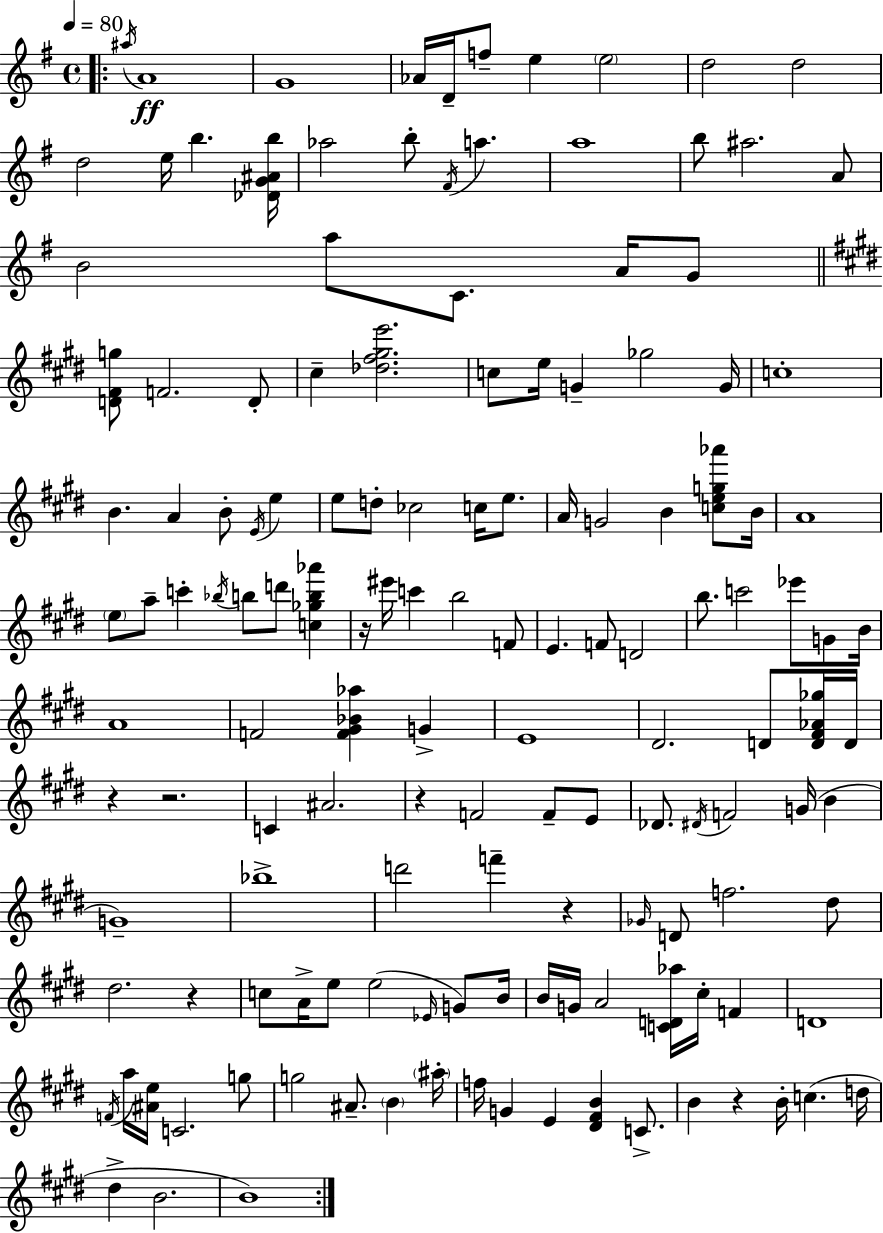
{
  \clef treble
  \time 4/4
  \defaultTimeSignature
  \key g \major
  \tempo 4 = 80
  \repeat volta 2 { \bar ".|:" \acciaccatura { ais''16 }\ff a'1 | g'1 | aes'16 d'16-- f''8-- e''4 \parenthesize e''2 | d''2 d''2 | \break d''2 e''16 b''4. <des' g' ais' b''>16 | aes''2 b''8-. \acciaccatura { fis'16 } a''4. | a''1 | b''8 ais''2. a'8 | \break b'2 a''8 c'8. a'16 g'8 | \bar "||" \break \key e \major <d' fis' g''>8 f'2. d'8-. | cis''4-- <des'' fis'' gis'' e'''>2. | c''8 e''16 g'4-- ges''2 g'16 | c''1-. | \break b'4. a'4 b'8-. \acciaccatura { e'16 } e''4 | e''8 d''8-. ces''2 c''16 e''8. | a'16 g'2 b'4 <c'' e'' g'' aes'''>8 b'16 | a'1 | \break \parenthesize e''8 a''8-- c'''4-. \acciaccatura { bes''16 } b''8 d'''8 <c'' ges'' b'' aes'''>4 | r16 eis'''16 c'''4 b''2 f'8 | e'4. f'8 d'2 | b''8. c'''2 ees'''8 g'8 b'16 | \break a'1 | f'2 <f' gis' bes' aes''>4 g'4-> | e'1 | dis'2. d'8 <d' fis' aes' ges''>16 d'16 | \break r4 r2. | c'4 ais'2. | r4 f'2 f'8-- e'8 | des'8. \acciaccatura { dis'16 } f'2 g'16( b'4 | \break g'1--) | bes''1-> | d'''2 f'''4-- r4 | \grace { ges'16 } d'8 f''2. dis''8 | \break dis''2. r4 | c''8 a'16-> e''8 e''2( \grace { ees'16 } g'8) b'16 | b'16 g'16 a'2 <c' d' aes''>16 cis''16-. f'4 | d'1 | \break \acciaccatura { f'16 } a''16 <ais' e''>16 c'2. g''8 | g''2 ais'8.-- \parenthesize b'4 \parenthesize ais''16-. | f''16 g'4 e'4 <dis' fis' b'>4 c'8.-> | b'4 r4 b'16-. c''4.( d''16 | \break dis''4-> b'2. | b'1) | }
}